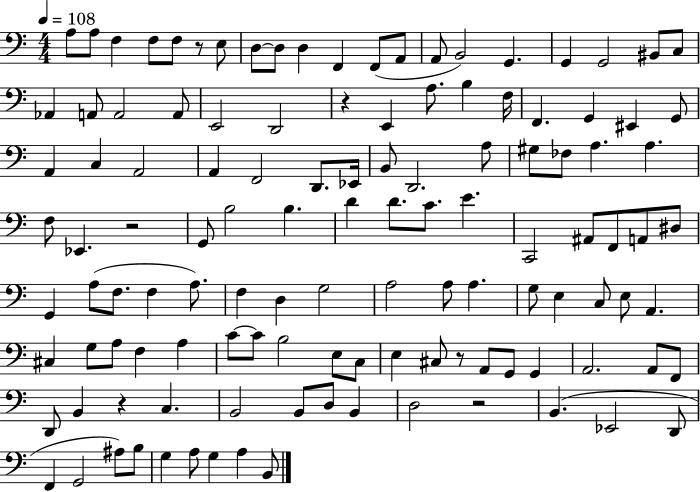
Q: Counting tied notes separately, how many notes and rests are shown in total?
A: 121